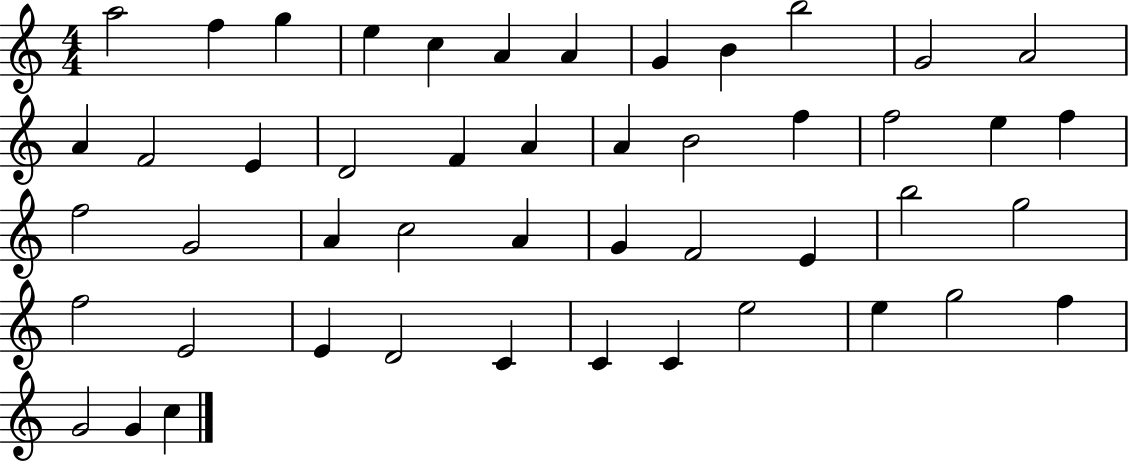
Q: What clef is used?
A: treble